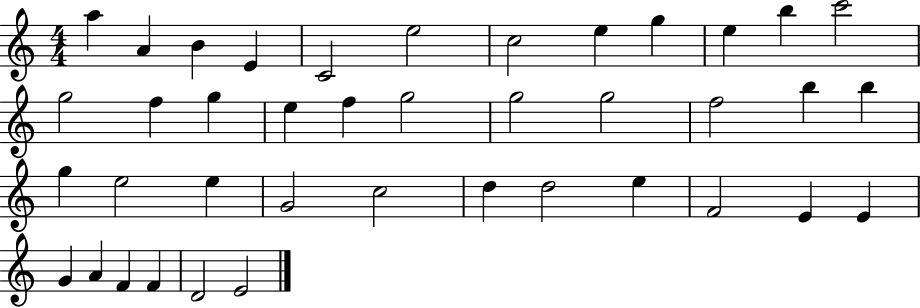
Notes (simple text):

A5/q A4/q B4/q E4/q C4/h E5/h C5/h E5/q G5/q E5/q B5/q C6/h G5/h F5/q G5/q E5/q F5/q G5/h G5/h G5/h F5/h B5/q B5/q G5/q E5/h E5/q G4/h C5/h D5/q D5/h E5/q F4/h E4/q E4/q G4/q A4/q F4/q F4/q D4/h E4/h